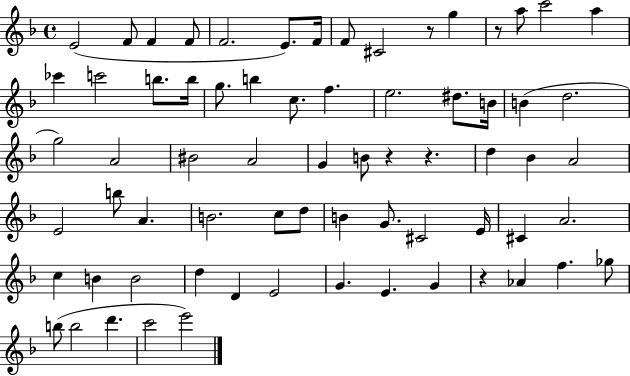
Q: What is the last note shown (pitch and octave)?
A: E6